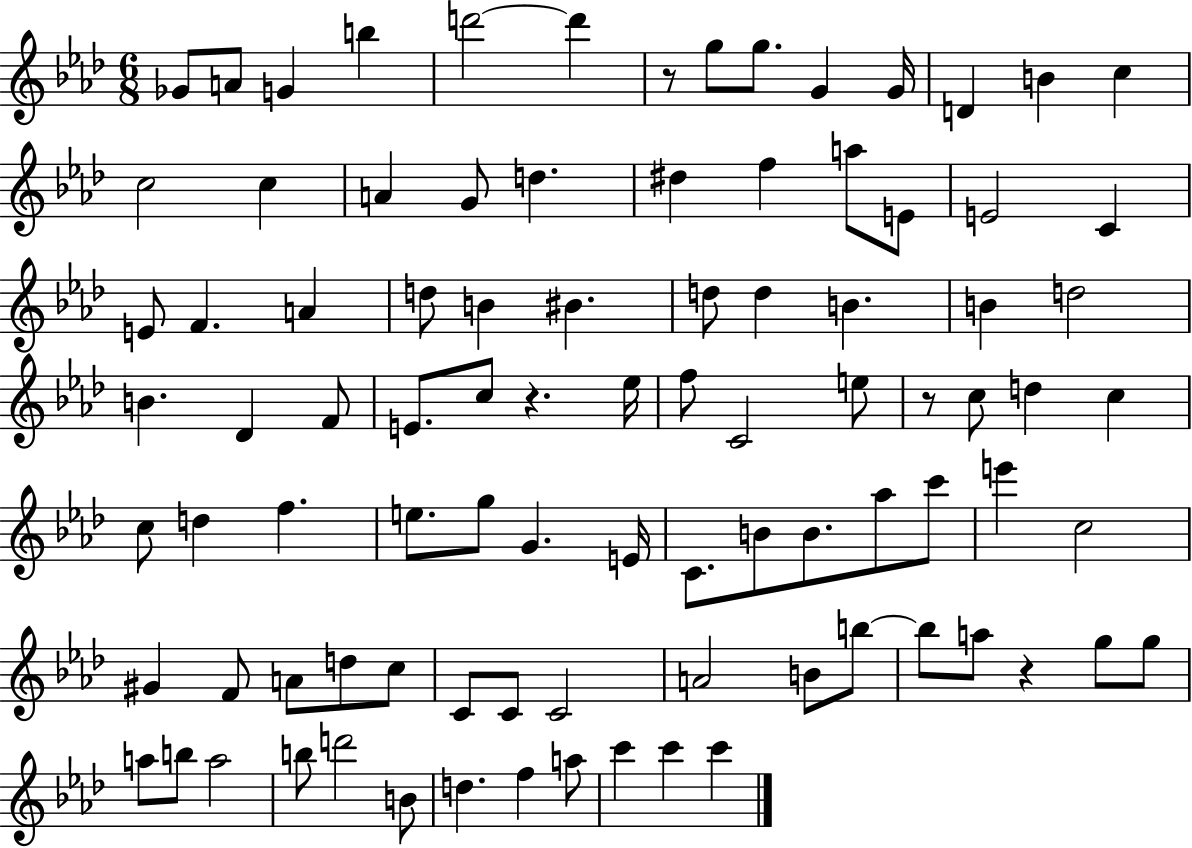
Gb4/e A4/e G4/q B5/q D6/h D6/q R/e G5/e G5/e. G4/q G4/s D4/q B4/q C5/q C5/h C5/q A4/q G4/e D5/q. D#5/q F5/q A5/e E4/e E4/h C4/q E4/e F4/q. A4/q D5/e B4/q B#4/q. D5/e D5/q B4/q. B4/q D5/h B4/q. Db4/q F4/e E4/e. C5/e R/q. Eb5/s F5/e C4/h E5/e R/e C5/e D5/q C5/q C5/e D5/q F5/q. E5/e. G5/e G4/q. E4/s C4/e. B4/e B4/e. Ab5/e C6/e E6/q C5/h G#4/q F4/e A4/e D5/e C5/e C4/e C4/e C4/h A4/h B4/e B5/e B5/e A5/e R/q G5/e G5/e A5/e B5/e A5/h B5/e D6/h B4/e D5/q. F5/q A5/e C6/q C6/q C6/q